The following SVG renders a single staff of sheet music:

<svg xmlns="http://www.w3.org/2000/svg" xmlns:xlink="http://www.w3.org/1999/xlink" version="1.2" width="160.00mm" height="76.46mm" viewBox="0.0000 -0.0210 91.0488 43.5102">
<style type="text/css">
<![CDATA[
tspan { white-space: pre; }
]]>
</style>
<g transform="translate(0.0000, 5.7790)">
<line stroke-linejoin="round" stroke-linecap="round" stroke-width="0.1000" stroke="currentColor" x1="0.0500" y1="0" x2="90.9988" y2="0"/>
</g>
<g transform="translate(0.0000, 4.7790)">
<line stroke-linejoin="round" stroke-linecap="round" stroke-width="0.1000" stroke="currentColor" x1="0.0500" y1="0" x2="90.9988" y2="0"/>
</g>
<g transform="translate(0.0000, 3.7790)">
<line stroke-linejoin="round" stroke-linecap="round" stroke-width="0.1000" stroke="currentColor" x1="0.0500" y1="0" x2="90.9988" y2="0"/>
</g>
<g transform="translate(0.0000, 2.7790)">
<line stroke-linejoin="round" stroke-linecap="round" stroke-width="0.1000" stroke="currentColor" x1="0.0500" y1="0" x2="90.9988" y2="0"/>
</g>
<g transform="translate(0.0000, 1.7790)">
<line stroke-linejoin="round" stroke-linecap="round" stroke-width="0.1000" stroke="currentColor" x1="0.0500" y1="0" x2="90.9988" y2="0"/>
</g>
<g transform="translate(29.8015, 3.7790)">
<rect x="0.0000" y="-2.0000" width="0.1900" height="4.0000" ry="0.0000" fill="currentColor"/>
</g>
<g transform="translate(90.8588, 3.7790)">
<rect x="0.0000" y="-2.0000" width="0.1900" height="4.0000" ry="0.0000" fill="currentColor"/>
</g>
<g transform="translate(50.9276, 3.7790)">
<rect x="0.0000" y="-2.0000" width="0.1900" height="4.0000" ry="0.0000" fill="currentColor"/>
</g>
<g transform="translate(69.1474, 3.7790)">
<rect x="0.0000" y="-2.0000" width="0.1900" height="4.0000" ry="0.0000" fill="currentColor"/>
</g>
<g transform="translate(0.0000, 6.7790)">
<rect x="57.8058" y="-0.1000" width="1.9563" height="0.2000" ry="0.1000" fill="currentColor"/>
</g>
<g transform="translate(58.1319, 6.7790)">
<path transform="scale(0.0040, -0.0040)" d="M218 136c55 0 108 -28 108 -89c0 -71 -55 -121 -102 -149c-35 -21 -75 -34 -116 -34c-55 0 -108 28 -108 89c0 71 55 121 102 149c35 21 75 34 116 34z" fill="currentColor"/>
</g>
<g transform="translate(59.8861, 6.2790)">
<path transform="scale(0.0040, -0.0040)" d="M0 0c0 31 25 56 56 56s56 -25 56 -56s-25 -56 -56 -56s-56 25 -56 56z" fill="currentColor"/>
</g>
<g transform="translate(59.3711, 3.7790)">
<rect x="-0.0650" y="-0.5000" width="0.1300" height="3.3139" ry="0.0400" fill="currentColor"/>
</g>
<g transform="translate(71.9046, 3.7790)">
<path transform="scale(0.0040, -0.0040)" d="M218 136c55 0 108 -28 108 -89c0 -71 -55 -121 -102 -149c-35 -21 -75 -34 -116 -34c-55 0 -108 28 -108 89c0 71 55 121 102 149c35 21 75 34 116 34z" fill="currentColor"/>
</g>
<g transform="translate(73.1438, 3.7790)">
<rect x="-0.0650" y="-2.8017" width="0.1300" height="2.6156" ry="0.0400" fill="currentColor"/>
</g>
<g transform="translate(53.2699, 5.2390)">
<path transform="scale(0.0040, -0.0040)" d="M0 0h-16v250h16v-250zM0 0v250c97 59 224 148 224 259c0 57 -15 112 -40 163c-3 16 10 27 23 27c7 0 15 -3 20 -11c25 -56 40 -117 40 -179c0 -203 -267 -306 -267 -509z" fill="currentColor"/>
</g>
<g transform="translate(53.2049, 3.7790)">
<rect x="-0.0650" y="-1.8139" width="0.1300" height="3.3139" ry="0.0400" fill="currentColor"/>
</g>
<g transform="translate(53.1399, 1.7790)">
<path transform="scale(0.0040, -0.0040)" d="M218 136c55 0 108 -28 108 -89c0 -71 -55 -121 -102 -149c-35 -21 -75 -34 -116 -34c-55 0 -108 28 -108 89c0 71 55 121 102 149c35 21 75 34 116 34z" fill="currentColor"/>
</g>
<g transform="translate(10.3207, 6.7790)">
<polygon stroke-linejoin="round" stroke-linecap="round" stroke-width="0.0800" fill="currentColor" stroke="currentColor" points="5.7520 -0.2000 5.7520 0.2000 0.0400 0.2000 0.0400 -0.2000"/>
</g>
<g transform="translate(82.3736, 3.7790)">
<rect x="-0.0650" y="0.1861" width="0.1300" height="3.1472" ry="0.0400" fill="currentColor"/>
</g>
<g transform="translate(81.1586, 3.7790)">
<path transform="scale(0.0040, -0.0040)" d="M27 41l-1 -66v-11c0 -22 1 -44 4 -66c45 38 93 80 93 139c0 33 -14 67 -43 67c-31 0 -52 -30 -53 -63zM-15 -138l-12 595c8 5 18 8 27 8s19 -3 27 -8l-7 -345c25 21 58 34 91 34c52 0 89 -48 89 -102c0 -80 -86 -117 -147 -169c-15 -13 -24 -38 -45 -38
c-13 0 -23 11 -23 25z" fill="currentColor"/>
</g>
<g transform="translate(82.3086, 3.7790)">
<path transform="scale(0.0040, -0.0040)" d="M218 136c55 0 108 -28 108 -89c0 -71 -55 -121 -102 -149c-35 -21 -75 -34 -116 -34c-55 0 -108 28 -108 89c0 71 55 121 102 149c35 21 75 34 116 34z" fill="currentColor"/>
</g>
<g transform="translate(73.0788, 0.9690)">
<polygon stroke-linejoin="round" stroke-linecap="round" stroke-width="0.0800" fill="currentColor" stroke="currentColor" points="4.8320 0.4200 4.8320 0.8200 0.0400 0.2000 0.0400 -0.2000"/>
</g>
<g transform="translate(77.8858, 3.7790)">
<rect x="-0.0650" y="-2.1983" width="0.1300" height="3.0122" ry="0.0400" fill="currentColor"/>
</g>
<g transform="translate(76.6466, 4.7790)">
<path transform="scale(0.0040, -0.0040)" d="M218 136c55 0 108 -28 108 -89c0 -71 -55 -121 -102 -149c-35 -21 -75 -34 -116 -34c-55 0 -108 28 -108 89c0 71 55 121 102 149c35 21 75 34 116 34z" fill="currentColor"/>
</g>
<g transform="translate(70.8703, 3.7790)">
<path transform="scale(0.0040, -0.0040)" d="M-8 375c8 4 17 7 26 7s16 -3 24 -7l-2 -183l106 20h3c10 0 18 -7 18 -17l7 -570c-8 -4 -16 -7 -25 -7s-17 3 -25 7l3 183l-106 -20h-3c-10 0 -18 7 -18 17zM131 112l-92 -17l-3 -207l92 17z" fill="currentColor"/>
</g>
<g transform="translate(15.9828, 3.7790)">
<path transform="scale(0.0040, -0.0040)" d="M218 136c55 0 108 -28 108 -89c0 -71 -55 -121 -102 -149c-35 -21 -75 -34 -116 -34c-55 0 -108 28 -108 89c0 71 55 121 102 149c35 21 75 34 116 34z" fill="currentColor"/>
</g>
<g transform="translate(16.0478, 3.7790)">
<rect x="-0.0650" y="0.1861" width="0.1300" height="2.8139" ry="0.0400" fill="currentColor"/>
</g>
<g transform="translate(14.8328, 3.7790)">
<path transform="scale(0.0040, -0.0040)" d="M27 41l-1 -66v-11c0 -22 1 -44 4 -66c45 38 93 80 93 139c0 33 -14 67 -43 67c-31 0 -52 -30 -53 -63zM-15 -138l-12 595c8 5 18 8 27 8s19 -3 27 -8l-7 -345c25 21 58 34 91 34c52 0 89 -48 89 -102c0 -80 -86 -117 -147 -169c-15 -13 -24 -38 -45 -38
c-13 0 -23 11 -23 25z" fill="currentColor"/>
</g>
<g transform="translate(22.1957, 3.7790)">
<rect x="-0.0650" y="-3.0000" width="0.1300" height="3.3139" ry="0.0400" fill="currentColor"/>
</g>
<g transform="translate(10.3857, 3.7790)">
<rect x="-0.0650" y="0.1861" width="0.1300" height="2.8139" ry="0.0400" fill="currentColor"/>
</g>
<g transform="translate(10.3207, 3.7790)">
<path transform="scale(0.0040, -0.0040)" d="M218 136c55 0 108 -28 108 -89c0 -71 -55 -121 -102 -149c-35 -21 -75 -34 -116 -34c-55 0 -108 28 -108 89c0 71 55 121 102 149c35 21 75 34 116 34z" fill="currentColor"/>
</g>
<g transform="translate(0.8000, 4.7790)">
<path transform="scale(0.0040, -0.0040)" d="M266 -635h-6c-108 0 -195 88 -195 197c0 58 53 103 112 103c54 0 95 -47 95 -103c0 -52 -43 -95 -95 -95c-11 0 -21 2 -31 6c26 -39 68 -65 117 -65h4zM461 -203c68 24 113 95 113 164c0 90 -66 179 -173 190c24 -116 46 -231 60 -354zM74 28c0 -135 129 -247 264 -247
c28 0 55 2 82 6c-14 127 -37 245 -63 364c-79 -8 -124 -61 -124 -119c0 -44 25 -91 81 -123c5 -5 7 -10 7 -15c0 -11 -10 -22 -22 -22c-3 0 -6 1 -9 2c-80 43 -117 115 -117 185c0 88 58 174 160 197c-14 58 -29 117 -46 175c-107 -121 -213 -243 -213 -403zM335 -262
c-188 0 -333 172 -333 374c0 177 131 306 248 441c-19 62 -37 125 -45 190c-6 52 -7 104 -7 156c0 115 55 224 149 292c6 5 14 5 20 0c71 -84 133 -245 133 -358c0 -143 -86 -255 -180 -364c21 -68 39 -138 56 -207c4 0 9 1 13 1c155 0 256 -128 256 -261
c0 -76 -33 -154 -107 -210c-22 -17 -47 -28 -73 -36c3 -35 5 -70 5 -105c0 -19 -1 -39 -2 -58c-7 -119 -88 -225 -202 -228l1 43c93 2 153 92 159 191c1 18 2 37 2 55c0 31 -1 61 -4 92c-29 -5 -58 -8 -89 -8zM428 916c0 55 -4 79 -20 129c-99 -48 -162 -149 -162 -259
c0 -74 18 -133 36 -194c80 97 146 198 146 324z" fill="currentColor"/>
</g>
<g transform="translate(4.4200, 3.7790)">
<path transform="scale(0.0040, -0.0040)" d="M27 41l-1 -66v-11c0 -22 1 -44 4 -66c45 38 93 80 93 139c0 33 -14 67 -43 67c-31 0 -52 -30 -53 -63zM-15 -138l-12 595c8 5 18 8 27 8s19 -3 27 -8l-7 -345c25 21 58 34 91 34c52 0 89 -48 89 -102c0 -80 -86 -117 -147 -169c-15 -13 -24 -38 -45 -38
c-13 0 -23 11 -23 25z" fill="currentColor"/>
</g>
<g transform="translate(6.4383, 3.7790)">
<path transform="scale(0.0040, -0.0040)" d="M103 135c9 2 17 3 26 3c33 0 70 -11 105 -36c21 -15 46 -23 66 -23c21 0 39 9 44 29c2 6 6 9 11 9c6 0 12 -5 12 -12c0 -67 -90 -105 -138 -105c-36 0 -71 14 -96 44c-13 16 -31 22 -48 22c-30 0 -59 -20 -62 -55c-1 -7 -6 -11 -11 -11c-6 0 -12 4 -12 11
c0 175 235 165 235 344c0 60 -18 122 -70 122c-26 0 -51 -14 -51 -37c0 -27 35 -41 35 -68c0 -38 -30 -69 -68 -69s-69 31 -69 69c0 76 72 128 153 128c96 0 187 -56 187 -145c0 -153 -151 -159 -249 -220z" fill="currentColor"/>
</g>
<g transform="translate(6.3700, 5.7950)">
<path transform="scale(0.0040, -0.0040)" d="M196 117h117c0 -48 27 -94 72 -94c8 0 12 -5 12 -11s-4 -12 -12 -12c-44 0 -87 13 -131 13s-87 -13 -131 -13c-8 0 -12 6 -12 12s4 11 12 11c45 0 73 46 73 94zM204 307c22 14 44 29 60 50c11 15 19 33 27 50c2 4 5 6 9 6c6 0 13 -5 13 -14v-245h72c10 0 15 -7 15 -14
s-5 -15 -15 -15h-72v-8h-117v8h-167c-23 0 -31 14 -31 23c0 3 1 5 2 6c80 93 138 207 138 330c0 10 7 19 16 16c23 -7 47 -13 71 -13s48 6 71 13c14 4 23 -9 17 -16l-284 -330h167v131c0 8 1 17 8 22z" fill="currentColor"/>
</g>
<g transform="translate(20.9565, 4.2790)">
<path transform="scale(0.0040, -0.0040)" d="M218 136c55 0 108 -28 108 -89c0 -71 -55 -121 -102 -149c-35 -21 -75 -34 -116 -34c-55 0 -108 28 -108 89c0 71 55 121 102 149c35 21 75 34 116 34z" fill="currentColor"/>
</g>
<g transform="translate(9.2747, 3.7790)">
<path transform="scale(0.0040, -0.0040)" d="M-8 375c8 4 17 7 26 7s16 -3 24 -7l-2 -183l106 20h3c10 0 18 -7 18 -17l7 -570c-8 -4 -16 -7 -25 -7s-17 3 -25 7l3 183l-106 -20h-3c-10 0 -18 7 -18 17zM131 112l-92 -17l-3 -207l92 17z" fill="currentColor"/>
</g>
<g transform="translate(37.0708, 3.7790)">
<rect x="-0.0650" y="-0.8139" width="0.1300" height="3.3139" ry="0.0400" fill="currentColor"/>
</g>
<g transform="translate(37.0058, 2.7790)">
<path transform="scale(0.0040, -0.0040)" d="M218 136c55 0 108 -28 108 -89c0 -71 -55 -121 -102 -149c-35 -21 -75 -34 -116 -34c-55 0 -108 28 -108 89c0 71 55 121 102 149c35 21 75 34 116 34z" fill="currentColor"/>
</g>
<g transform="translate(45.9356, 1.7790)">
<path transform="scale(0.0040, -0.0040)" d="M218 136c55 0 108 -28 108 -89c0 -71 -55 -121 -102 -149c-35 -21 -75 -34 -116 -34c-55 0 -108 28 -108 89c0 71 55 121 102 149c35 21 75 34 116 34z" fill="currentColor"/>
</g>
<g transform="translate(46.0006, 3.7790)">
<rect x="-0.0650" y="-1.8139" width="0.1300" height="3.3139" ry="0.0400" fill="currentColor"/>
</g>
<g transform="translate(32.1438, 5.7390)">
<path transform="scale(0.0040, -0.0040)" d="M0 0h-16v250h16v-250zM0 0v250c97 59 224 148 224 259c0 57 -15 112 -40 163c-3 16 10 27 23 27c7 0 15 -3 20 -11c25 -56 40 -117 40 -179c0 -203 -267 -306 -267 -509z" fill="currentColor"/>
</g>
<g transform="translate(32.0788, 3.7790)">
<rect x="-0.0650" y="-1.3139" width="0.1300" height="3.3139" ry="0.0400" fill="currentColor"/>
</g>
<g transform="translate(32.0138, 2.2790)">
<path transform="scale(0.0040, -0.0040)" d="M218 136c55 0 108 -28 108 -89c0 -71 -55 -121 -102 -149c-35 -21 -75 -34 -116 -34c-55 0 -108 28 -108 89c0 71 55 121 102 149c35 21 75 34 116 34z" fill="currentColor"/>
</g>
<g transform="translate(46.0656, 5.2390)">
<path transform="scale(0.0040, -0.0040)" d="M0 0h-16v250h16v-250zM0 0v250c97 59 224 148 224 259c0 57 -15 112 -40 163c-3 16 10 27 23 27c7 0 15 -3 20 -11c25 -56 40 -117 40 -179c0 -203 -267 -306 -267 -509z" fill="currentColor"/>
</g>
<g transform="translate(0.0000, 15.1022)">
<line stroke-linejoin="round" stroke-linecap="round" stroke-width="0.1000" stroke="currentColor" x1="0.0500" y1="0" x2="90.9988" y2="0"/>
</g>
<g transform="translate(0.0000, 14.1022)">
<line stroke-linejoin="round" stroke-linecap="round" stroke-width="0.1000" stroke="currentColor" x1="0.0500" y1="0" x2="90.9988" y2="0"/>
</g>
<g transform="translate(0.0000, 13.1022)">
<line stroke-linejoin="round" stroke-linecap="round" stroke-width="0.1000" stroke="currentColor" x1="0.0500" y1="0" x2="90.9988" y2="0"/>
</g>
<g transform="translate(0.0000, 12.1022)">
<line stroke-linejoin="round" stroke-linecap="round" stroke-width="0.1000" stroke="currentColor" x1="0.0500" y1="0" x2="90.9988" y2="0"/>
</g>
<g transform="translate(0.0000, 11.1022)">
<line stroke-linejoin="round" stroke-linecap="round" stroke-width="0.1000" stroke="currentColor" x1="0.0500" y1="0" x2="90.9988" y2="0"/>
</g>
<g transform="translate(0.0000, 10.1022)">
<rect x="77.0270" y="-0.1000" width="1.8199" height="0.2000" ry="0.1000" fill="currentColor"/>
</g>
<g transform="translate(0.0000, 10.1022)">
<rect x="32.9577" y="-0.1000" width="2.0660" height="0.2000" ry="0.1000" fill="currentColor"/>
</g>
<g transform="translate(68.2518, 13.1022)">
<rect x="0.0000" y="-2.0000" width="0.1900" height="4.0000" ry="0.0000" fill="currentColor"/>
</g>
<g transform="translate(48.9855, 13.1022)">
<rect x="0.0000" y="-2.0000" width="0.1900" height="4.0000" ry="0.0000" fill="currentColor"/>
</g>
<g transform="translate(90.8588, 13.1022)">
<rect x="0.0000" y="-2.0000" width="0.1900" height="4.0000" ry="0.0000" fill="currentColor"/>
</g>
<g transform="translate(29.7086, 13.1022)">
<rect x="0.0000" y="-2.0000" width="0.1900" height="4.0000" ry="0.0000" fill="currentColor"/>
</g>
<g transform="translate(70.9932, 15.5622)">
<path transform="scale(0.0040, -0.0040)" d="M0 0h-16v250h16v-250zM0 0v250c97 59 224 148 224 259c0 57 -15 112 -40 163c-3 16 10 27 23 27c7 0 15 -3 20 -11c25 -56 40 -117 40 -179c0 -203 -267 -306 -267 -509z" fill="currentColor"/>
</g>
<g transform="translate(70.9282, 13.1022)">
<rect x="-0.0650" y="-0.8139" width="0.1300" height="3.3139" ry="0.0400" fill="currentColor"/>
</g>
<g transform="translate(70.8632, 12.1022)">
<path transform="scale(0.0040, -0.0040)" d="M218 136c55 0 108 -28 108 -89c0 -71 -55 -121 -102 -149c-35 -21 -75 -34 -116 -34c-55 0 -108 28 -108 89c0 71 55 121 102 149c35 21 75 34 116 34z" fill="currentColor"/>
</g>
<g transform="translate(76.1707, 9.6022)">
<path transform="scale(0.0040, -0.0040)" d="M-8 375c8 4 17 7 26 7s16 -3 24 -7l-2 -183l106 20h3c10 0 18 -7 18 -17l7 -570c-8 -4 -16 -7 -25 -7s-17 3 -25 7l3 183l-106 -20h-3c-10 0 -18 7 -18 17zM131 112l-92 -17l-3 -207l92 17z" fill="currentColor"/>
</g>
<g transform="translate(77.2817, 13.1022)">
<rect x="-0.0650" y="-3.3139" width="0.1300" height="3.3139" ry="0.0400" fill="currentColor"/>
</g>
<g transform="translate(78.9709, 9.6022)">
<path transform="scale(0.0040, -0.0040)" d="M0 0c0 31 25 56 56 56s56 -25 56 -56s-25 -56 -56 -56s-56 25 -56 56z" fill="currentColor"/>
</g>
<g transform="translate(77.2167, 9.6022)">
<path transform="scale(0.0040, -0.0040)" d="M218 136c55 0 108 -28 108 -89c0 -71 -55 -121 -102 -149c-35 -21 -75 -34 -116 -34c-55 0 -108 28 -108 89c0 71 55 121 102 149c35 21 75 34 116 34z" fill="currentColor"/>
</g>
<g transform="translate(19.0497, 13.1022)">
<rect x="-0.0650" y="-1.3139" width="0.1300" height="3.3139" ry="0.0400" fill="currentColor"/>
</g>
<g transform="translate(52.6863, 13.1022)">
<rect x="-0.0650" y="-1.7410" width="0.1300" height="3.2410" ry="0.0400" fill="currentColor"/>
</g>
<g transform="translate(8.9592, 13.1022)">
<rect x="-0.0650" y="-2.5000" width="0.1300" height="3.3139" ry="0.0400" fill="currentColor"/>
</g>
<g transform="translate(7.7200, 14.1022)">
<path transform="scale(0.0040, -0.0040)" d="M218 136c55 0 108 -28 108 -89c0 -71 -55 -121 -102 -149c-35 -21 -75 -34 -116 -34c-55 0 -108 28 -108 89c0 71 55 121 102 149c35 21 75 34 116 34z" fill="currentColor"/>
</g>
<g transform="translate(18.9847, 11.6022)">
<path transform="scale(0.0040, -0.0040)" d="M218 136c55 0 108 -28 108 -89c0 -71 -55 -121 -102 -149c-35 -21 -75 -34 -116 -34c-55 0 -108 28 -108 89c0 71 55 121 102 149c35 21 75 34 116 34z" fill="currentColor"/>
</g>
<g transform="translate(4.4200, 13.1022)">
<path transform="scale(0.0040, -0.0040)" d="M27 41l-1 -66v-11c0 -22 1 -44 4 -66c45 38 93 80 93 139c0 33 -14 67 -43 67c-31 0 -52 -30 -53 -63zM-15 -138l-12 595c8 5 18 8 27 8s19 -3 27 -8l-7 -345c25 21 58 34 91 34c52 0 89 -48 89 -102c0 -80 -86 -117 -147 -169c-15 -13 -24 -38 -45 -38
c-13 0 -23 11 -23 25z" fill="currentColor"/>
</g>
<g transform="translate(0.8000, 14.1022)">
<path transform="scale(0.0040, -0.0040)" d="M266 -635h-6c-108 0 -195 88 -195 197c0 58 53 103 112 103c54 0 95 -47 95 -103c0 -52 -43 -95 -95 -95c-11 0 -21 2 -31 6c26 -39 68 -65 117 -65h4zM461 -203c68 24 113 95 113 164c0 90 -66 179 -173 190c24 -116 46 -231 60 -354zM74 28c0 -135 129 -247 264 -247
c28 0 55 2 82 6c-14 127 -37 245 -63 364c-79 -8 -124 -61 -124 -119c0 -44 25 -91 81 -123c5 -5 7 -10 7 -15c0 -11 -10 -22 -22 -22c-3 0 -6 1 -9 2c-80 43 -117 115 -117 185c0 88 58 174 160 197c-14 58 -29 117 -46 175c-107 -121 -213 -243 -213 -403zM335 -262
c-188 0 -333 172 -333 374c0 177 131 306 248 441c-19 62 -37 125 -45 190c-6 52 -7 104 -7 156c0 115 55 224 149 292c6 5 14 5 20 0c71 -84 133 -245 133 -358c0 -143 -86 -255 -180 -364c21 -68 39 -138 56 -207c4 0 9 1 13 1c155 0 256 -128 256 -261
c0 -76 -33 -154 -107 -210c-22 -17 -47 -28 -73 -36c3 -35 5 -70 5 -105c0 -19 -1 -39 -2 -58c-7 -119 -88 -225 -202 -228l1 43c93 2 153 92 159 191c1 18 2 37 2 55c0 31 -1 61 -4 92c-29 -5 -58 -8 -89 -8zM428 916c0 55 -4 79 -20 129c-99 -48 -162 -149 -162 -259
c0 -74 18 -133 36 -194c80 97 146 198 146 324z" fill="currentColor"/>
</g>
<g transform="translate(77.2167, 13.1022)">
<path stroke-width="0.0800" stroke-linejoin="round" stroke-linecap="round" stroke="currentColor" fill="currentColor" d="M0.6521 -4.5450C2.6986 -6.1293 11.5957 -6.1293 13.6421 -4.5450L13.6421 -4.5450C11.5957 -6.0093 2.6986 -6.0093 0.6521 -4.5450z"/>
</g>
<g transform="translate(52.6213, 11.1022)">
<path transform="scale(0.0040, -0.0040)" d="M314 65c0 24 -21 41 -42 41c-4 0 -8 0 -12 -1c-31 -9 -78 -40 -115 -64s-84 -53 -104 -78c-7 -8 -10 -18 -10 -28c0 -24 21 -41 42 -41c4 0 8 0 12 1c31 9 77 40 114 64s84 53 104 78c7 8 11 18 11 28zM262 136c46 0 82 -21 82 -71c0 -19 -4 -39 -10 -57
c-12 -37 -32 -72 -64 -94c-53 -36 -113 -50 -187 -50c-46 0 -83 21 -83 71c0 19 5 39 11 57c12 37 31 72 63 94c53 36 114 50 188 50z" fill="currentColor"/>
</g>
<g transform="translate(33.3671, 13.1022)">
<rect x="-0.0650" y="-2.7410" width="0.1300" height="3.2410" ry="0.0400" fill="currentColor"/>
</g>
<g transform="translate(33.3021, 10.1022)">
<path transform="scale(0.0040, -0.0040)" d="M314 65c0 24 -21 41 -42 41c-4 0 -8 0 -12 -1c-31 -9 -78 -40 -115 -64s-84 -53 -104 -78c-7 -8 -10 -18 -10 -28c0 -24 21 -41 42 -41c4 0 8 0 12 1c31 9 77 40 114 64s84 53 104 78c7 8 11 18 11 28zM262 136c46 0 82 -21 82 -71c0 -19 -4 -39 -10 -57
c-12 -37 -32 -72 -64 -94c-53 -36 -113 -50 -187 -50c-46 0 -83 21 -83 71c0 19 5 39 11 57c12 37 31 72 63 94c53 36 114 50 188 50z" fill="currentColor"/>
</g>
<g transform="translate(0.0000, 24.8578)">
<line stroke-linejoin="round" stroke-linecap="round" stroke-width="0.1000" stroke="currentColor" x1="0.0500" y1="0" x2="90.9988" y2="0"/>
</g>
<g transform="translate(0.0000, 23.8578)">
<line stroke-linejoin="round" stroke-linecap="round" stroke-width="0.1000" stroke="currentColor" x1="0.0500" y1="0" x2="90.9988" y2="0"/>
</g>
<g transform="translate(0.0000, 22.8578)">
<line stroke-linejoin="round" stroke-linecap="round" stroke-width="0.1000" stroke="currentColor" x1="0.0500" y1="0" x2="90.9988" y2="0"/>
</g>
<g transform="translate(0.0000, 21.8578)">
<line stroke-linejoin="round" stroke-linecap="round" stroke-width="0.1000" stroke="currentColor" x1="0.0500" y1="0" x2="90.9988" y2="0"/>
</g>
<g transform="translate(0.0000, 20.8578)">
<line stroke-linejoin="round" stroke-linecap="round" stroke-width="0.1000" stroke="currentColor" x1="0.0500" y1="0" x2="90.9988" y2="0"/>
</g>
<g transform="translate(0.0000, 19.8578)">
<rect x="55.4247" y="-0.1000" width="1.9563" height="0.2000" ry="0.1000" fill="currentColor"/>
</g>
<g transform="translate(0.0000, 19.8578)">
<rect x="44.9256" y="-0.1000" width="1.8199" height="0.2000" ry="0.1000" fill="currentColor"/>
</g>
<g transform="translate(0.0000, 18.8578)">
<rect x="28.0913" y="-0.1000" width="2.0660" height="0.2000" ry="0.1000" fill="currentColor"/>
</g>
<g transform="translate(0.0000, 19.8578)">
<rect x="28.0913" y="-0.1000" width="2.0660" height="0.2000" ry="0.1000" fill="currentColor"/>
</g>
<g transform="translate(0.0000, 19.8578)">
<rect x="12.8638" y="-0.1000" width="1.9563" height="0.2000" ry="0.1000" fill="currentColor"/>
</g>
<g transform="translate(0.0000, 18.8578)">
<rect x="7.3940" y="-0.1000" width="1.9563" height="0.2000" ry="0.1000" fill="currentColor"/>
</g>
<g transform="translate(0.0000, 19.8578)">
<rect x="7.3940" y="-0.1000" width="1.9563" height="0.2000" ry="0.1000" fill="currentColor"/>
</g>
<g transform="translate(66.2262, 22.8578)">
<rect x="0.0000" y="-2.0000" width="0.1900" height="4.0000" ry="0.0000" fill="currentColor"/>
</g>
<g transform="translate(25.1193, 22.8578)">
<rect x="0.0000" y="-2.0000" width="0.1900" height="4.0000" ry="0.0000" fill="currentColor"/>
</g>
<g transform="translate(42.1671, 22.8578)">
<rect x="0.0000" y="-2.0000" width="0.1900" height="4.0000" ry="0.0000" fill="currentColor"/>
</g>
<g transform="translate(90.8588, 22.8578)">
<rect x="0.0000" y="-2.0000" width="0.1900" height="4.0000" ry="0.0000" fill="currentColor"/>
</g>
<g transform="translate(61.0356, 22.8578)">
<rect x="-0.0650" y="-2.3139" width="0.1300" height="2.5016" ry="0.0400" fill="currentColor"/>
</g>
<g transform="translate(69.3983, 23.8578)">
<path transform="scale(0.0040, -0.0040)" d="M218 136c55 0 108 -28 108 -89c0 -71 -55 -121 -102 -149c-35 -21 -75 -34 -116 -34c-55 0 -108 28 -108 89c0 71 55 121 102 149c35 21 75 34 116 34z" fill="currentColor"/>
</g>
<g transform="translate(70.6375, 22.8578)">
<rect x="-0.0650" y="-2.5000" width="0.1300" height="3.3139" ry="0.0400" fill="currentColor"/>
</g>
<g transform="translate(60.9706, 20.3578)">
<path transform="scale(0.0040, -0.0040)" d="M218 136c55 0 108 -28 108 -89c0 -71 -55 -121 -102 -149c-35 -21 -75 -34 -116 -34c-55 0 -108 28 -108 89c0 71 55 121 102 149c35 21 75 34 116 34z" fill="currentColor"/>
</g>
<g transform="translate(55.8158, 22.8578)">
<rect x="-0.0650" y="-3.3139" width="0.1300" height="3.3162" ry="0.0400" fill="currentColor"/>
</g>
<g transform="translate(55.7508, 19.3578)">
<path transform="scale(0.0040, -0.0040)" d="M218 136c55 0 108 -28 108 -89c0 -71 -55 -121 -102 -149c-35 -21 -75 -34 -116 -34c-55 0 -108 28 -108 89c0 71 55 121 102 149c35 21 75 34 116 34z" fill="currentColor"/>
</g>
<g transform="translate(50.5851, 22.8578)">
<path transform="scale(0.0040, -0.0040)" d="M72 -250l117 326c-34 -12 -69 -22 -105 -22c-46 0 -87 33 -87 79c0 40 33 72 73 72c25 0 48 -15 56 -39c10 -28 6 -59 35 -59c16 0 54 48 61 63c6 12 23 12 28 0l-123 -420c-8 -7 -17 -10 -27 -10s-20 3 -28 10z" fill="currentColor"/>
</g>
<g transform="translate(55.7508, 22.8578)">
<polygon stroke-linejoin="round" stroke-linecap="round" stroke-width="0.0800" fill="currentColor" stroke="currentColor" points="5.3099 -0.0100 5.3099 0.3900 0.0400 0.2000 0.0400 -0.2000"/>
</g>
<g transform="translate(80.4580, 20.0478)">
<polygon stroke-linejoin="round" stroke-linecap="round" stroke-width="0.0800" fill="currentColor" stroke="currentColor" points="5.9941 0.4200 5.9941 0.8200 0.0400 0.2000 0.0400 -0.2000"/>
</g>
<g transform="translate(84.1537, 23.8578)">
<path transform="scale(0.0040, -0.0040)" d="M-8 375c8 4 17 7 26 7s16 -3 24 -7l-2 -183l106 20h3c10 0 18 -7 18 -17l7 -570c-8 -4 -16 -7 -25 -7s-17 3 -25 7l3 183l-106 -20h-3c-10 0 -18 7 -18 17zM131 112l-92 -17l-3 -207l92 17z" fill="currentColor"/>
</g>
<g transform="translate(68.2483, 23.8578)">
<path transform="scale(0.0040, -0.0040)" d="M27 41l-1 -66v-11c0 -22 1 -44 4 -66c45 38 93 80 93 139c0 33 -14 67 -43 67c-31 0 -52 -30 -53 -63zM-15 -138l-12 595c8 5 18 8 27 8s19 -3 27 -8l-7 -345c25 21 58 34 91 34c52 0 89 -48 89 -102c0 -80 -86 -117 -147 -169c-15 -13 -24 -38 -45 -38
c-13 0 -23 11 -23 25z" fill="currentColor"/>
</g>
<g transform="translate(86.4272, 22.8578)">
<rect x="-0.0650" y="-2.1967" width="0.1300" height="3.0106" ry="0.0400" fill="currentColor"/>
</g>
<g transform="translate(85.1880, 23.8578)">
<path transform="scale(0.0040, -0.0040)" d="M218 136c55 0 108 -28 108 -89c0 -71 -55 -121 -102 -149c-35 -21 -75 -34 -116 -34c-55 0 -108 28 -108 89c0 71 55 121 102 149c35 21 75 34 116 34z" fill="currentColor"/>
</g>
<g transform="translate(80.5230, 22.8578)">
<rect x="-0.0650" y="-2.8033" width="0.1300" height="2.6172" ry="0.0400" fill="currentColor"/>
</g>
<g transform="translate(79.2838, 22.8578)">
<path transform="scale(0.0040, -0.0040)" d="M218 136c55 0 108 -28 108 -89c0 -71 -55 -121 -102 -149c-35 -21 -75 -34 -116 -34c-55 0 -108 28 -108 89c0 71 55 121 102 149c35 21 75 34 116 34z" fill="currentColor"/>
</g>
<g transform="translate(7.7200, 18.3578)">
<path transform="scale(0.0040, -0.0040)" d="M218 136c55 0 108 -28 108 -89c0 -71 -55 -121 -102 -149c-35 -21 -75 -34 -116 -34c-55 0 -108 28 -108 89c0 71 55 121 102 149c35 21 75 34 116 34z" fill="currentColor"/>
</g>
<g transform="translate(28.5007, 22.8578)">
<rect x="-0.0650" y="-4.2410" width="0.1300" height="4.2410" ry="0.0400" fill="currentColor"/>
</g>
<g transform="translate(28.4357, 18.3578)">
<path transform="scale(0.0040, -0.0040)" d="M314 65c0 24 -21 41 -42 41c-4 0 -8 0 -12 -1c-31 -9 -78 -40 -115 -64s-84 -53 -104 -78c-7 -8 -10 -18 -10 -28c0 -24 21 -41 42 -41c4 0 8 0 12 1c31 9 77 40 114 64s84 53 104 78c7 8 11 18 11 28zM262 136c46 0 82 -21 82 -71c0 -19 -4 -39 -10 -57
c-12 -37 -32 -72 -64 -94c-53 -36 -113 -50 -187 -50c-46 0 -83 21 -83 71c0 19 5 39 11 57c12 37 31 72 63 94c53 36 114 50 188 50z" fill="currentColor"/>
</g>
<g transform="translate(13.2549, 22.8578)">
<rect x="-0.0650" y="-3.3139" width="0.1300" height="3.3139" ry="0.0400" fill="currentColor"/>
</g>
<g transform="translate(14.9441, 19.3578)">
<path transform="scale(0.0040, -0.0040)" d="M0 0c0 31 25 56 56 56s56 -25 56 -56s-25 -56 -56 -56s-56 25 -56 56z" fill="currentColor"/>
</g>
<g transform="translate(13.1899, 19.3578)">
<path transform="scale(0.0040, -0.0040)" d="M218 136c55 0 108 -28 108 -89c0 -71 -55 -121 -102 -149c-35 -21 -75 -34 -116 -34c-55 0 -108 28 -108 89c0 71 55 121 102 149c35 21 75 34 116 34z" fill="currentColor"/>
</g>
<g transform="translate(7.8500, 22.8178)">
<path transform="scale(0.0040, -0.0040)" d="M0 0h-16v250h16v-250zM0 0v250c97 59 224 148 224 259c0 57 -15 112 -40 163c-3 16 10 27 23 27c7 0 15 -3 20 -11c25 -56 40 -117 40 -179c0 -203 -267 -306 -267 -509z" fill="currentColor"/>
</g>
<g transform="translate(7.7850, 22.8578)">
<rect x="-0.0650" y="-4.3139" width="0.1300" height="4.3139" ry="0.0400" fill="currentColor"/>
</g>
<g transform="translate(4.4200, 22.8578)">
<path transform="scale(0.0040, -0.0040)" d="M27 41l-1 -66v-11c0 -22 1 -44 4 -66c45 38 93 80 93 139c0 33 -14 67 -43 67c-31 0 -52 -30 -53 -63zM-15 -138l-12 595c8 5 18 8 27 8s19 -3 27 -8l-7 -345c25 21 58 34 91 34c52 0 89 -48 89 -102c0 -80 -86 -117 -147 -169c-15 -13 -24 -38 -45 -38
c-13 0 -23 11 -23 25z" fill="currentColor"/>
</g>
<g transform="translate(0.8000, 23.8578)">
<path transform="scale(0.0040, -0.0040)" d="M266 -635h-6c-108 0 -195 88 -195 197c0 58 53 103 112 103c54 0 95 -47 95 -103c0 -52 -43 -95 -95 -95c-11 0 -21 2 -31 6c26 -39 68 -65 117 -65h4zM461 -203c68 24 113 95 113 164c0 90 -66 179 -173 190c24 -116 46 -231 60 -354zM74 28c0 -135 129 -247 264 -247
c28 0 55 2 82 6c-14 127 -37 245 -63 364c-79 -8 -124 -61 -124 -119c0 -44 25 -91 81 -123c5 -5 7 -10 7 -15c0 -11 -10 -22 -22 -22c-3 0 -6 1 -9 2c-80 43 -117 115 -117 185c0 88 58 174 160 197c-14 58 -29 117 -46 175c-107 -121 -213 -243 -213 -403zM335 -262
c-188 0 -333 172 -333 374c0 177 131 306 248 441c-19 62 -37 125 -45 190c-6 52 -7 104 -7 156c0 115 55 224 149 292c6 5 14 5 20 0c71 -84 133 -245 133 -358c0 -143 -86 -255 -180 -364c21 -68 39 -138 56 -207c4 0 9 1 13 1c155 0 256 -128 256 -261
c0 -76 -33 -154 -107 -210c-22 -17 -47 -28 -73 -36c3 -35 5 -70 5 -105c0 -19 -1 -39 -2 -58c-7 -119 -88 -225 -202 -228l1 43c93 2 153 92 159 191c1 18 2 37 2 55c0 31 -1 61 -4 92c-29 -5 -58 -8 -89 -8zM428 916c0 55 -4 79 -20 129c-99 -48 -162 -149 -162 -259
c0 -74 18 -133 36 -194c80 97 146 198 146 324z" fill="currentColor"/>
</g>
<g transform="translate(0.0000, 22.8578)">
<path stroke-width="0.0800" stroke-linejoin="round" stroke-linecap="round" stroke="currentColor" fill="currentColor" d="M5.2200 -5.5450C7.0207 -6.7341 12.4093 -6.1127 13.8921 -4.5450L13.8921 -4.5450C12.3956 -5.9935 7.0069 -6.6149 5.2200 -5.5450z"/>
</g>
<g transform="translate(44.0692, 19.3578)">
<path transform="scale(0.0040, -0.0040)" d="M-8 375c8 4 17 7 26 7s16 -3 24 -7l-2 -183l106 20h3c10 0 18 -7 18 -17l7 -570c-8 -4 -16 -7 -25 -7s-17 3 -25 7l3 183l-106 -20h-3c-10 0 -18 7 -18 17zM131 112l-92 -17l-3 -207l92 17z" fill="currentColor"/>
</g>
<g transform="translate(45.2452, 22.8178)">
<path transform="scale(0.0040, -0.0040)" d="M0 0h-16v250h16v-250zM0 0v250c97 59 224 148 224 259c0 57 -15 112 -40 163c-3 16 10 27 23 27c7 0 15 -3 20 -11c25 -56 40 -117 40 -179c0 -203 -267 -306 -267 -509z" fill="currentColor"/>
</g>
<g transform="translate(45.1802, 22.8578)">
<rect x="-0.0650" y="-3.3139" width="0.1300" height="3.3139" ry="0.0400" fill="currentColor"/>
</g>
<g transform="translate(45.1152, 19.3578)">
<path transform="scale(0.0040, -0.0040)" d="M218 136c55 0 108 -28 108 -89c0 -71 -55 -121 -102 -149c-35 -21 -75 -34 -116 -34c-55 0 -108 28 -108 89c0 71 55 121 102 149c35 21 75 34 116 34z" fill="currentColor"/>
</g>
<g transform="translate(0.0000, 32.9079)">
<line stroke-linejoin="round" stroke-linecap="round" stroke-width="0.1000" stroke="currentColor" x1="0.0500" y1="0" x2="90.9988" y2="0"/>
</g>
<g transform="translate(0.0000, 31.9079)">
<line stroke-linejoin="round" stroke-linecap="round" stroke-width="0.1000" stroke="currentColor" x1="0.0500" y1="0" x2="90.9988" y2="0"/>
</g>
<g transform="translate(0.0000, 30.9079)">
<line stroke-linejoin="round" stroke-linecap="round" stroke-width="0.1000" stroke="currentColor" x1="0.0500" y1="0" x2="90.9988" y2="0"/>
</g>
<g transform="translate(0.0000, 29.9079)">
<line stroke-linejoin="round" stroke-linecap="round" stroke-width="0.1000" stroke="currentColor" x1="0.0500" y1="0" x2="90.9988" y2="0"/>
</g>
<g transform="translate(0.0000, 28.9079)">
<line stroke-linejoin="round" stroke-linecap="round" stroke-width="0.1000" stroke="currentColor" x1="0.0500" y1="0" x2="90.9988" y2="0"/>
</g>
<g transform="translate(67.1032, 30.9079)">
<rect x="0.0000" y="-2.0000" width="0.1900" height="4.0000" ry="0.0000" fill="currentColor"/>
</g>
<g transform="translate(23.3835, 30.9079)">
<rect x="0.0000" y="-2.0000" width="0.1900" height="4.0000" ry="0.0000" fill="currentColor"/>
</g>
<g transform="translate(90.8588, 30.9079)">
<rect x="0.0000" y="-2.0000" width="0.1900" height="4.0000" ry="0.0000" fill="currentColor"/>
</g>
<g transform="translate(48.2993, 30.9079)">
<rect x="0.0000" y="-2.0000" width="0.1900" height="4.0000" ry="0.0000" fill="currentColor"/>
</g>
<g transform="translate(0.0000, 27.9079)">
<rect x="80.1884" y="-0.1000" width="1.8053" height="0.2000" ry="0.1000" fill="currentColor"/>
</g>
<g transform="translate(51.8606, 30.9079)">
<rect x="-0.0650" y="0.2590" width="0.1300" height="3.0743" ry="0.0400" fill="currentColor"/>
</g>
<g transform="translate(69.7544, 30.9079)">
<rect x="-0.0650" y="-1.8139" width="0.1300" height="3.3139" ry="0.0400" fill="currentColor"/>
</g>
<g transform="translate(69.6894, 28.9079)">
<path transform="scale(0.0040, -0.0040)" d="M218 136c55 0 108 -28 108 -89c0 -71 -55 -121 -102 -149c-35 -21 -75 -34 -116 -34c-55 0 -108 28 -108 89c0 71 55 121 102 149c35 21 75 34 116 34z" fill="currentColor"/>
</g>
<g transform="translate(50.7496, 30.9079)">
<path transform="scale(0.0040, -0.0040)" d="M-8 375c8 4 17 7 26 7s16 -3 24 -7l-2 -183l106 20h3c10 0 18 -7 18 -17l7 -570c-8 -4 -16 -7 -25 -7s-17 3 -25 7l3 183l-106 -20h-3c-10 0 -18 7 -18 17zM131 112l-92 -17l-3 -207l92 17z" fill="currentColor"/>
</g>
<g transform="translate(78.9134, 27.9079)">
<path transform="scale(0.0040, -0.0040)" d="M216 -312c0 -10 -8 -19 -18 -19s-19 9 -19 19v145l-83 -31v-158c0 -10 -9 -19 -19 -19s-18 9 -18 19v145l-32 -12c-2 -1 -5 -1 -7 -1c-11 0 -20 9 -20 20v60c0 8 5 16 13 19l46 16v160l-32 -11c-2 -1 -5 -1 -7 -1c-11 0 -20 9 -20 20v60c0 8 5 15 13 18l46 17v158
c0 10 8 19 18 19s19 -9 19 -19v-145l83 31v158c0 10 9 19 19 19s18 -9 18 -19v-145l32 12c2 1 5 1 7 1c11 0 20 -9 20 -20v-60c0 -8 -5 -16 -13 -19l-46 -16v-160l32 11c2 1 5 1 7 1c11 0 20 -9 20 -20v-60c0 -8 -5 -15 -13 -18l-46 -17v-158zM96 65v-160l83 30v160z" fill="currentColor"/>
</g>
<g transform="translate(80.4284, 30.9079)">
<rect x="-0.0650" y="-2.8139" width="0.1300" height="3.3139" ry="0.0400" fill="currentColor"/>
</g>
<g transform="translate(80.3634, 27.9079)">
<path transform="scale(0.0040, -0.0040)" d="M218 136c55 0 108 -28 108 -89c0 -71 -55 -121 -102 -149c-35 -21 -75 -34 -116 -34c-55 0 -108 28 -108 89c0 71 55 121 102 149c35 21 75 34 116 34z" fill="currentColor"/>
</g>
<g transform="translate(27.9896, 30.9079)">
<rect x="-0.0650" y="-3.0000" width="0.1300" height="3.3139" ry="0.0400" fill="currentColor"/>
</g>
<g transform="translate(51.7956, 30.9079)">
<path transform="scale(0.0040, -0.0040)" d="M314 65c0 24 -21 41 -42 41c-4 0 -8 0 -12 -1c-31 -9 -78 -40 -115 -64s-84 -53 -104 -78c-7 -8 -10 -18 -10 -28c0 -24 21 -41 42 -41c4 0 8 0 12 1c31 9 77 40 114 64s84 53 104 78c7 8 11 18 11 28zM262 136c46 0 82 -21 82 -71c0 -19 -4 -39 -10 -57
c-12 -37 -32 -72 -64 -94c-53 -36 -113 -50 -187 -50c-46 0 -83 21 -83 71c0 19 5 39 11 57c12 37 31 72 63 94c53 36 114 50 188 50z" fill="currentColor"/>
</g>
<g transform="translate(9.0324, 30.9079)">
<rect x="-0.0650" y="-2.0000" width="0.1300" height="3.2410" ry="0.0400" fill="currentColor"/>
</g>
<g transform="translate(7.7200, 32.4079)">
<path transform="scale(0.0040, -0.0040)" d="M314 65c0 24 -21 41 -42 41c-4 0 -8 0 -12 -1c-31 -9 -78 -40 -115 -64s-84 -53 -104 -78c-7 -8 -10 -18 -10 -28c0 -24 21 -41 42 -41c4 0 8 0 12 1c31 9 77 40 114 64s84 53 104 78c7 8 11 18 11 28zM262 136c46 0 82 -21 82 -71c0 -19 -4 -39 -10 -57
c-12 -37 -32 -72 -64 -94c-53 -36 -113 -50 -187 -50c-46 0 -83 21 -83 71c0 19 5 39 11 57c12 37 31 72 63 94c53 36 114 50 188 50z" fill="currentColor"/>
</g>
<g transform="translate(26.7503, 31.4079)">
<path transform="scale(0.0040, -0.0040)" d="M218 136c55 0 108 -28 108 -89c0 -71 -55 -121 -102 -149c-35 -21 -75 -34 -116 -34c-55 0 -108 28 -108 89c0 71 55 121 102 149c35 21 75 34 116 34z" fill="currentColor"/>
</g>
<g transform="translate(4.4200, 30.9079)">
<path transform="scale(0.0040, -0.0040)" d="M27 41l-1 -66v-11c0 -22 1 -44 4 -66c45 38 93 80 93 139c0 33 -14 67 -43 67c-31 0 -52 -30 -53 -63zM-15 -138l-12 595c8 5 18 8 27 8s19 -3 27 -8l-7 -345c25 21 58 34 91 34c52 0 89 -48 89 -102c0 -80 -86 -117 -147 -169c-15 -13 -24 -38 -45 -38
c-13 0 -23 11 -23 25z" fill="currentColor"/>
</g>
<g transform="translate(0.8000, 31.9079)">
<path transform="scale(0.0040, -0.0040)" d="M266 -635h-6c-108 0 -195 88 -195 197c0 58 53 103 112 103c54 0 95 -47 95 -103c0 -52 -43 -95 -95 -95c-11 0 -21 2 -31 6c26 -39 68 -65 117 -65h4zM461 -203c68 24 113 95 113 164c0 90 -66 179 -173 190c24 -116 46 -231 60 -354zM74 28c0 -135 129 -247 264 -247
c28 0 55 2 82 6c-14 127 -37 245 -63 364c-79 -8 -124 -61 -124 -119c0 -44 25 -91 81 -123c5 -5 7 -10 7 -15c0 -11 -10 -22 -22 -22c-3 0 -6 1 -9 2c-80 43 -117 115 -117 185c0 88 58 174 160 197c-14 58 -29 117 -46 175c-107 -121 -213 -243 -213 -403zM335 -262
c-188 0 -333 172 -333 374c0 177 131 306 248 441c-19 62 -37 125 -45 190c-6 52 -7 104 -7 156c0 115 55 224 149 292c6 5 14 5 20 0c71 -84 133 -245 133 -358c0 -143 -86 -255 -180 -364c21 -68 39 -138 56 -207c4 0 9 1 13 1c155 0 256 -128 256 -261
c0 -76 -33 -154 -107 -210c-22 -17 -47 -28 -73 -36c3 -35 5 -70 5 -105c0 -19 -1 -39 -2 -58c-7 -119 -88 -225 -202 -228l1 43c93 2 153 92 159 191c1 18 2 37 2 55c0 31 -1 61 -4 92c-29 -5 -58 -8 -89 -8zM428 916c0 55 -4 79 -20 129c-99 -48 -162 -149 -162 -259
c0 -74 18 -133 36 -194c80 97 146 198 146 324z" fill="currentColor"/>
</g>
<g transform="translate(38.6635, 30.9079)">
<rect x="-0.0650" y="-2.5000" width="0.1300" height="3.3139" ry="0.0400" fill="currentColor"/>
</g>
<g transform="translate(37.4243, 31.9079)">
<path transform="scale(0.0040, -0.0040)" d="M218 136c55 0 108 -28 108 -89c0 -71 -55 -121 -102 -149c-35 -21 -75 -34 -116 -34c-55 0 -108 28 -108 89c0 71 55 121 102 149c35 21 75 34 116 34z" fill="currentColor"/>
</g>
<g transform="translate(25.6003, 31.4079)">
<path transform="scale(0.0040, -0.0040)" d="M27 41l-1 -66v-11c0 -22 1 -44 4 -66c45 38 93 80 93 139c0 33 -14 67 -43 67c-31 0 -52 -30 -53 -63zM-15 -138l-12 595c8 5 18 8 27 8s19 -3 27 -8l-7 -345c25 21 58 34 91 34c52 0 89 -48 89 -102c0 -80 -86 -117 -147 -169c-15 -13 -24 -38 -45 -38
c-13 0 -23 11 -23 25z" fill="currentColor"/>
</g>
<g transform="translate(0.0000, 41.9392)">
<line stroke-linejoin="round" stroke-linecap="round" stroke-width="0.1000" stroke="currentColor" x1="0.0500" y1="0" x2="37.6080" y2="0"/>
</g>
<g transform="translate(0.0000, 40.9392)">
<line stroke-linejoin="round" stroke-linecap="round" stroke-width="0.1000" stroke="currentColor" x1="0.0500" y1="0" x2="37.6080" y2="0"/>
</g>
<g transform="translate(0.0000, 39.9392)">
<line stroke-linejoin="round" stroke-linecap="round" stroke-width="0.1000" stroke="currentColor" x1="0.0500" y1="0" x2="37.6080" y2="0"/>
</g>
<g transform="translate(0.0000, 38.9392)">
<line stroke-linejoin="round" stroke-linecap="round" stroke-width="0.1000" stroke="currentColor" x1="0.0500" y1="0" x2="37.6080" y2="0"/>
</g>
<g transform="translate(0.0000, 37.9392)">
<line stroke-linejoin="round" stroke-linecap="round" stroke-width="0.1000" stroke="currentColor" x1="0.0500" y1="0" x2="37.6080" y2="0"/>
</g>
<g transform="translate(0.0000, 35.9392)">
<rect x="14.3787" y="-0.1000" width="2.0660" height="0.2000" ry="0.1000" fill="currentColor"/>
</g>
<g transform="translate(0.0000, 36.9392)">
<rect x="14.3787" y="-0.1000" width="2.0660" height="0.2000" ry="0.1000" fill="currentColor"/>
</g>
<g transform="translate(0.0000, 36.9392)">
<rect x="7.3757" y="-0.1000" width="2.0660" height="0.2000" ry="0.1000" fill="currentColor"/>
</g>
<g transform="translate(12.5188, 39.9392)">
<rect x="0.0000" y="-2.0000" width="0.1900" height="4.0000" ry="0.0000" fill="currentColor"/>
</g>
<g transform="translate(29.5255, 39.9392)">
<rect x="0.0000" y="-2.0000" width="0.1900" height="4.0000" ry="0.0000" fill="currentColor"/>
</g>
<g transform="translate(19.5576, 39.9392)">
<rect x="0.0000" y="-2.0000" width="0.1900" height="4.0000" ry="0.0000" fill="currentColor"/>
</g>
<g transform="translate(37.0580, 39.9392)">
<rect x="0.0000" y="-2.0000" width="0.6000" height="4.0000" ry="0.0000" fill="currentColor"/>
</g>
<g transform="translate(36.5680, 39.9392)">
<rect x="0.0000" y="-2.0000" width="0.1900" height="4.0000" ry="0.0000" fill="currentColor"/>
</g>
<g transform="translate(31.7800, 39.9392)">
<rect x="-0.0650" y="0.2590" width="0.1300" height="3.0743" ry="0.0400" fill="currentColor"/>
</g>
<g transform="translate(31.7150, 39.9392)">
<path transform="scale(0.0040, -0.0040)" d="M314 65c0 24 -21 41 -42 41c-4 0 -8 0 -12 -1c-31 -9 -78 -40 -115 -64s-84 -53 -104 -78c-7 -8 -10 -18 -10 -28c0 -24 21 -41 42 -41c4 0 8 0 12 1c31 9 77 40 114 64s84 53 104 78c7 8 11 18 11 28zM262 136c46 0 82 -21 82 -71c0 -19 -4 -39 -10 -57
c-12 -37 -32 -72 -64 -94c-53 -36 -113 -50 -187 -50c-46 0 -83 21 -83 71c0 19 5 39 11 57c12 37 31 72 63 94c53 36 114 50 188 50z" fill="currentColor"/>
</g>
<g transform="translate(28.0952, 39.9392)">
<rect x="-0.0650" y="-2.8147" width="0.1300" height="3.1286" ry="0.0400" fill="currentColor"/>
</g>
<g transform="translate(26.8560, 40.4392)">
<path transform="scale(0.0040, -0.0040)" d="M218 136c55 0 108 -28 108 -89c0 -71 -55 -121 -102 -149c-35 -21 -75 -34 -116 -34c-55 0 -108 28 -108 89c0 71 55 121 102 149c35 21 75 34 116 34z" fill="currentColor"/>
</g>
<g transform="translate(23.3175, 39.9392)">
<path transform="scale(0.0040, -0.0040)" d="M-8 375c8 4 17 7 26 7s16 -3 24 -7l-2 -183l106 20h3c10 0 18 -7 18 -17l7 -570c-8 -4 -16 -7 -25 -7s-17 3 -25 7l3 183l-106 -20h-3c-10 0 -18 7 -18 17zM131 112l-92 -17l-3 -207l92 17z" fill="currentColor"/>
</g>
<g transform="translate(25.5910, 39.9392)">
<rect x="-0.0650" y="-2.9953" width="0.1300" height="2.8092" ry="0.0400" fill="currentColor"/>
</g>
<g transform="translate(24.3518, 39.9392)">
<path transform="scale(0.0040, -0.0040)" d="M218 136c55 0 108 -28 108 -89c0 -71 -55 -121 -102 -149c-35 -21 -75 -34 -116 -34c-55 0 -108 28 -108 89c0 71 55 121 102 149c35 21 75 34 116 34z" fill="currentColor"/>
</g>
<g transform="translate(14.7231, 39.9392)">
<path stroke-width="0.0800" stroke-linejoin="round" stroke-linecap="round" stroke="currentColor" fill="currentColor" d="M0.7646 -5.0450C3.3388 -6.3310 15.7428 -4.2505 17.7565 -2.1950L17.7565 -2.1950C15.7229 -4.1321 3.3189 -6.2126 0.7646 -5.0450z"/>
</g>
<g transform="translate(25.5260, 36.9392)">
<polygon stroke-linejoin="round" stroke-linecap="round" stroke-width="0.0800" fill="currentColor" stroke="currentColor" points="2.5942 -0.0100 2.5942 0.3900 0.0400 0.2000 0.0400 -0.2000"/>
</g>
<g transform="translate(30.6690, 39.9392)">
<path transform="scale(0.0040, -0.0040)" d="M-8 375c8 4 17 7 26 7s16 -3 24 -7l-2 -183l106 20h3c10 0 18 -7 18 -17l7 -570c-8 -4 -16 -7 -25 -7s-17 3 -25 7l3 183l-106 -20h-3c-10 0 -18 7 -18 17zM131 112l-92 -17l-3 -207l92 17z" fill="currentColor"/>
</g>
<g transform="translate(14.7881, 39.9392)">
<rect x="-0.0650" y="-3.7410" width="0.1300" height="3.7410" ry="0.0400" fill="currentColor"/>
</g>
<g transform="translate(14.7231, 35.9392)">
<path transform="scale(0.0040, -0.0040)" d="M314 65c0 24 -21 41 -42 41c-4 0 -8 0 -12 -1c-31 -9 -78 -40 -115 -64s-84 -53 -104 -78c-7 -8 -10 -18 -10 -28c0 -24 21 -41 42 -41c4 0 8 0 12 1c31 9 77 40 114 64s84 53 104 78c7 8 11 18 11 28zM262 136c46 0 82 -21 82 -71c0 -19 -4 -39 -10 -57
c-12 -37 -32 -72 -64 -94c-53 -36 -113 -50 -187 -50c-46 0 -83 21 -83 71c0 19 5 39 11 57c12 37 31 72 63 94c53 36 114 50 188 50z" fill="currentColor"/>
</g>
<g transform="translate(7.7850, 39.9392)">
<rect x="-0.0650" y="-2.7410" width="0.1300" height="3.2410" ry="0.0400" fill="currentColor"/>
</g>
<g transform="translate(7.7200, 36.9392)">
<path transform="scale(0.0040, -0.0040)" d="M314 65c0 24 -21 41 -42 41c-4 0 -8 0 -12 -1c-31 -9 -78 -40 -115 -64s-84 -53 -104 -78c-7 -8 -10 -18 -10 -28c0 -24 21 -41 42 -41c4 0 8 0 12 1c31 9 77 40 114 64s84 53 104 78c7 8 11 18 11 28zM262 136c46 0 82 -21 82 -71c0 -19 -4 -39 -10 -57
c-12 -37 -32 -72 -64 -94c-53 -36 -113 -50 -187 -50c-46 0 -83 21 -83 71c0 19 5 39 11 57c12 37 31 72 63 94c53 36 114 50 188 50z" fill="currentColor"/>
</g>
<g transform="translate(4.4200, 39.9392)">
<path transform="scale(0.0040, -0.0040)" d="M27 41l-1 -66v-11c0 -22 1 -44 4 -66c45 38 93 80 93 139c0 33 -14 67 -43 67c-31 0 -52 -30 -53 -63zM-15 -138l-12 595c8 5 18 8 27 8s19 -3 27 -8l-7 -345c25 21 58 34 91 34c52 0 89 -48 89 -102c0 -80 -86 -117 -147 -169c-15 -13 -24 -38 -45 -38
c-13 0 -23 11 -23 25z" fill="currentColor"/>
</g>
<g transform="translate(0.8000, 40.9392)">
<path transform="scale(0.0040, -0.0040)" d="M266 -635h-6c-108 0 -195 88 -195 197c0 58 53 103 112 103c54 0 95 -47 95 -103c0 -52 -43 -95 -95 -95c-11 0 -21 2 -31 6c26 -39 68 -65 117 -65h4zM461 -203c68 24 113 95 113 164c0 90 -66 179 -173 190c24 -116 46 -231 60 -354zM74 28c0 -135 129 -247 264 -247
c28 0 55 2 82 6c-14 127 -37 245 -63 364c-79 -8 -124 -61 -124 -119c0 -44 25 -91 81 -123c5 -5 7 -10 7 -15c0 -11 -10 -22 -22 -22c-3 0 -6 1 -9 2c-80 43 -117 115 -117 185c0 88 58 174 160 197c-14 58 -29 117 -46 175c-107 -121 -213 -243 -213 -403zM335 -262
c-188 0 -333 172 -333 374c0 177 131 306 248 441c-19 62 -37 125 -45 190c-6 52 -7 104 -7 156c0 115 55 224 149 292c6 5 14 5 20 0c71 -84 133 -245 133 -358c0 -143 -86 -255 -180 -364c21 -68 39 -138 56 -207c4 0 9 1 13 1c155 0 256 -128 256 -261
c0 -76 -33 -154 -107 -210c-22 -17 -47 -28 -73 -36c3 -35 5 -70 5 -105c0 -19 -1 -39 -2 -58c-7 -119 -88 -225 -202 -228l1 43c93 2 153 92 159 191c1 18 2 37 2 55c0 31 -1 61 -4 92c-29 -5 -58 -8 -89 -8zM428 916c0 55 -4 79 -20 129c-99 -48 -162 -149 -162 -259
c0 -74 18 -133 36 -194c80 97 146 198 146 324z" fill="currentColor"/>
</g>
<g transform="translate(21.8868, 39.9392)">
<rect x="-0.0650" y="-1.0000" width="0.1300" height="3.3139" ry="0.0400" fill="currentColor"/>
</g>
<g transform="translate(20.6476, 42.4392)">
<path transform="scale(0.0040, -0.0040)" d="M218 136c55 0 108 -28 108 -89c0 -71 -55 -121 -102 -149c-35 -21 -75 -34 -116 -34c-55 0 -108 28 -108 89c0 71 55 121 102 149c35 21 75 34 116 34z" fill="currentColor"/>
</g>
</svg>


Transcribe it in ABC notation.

X:1
T:
M:2/4
L:1/8
K:F
=B _B A2 | e d2 f | f C3 | =B G _B2 |
G2 e2 | a4 | f4 | d (=b3 |
d' b3) | d'4 | =b z =b g | _G2 B =G |
F4 | _A2 G2 | =B4 | f2 ^a2 |
a4 | (c'4 | D2 =B A | =B4) |]